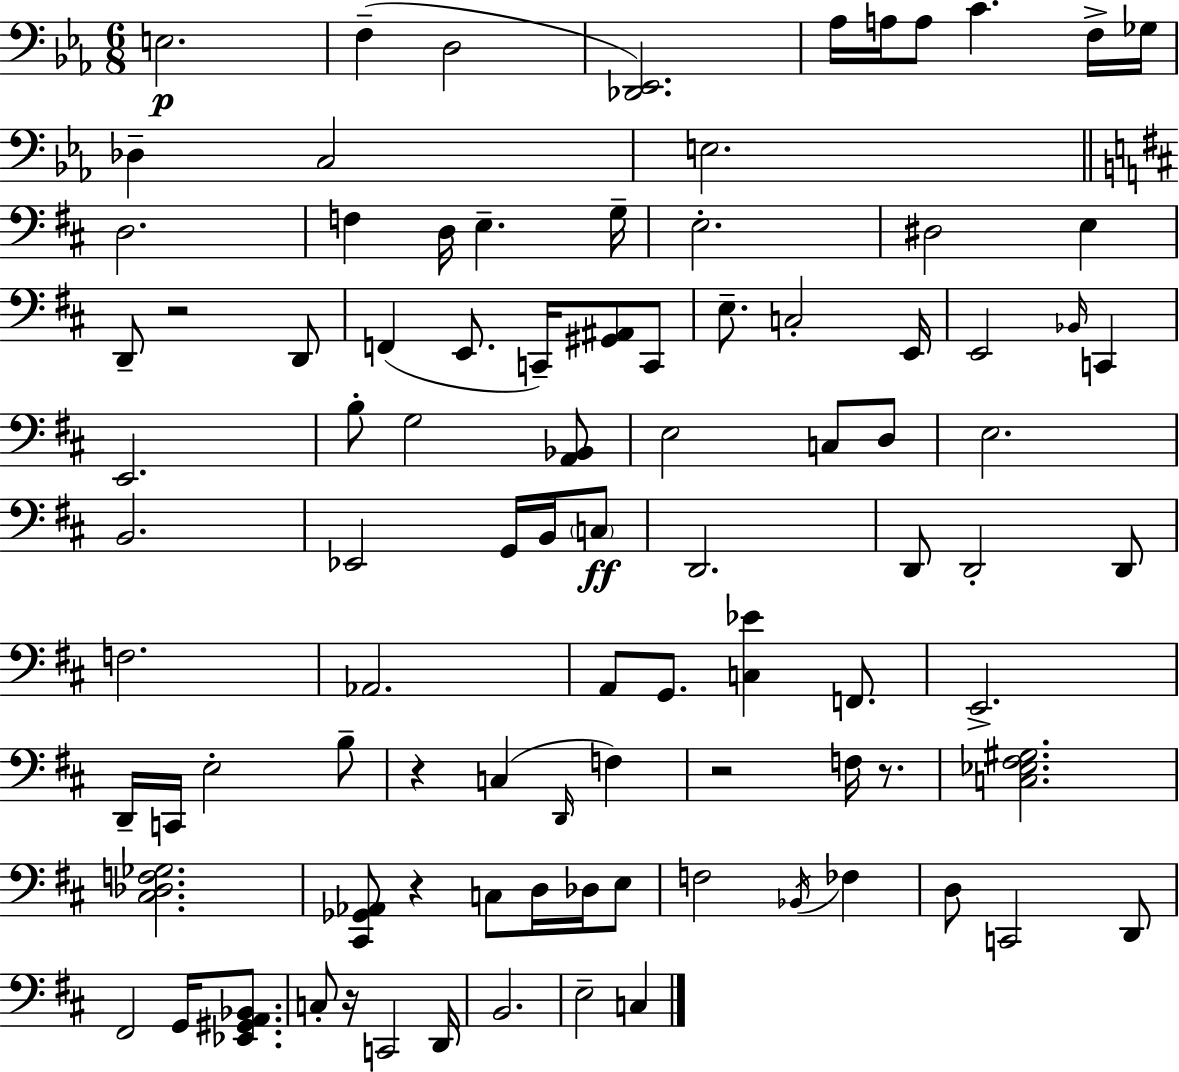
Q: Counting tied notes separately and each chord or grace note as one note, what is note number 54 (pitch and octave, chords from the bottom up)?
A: A2